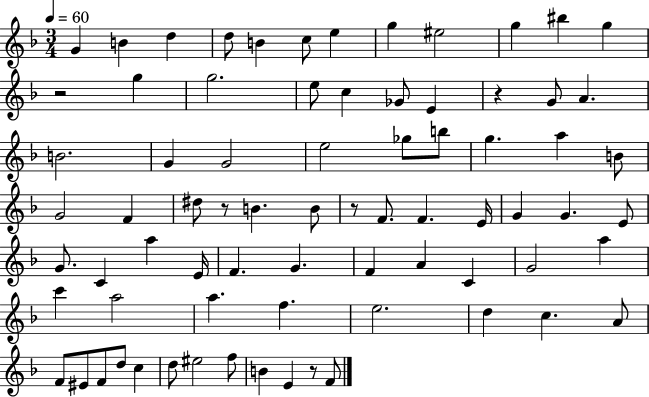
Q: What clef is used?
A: treble